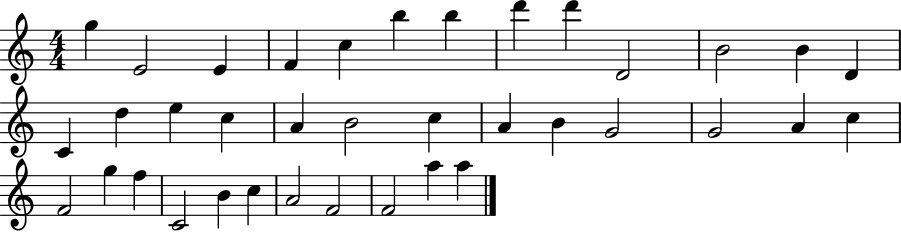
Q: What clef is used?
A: treble